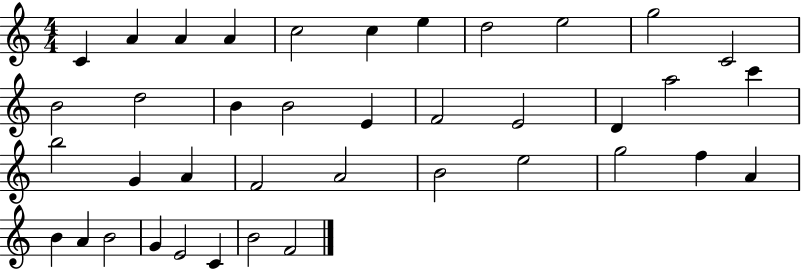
X:1
T:
M:4/4
L:1/8
K:C
C2 A2 A2 A2 | c4 c2 e2 | d4 e4 | g4 C4 |
B4 d4 | B2 B4 E2 | F4 E4 | D2 a4 c'2 |
b4 G2 A2 | F4 A4 | B4 e4 | g4 f2 A2 |
B2 A2 B4 | G2 E4 C2 | B4 F4 |]